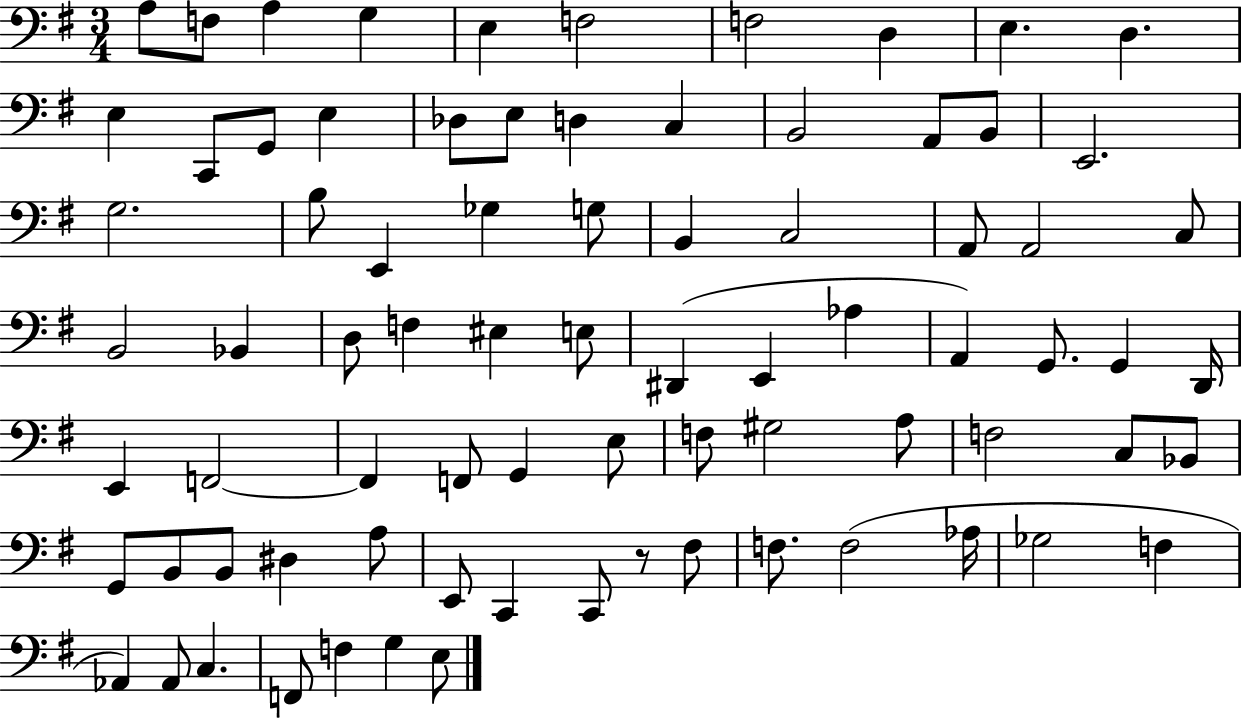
{
  \clef bass
  \numericTimeSignature
  \time 3/4
  \key g \major
  a8 f8 a4 g4 | e4 f2 | f2 d4 | e4. d4. | \break e4 c,8 g,8 e4 | des8 e8 d4 c4 | b,2 a,8 b,8 | e,2. | \break g2. | b8 e,4 ges4 g8 | b,4 c2 | a,8 a,2 c8 | \break b,2 bes,4 | d8 f4 eis4 e8 | dis,4( e,4 aes4 | a,4) g,8. g,4 d,16 | \break e,4 f,2~ | f,4 f,8 g,4 e8 | f8 gis2 a8 | f2 c8 bes,8 | \break g,8 b,8 b,8 dis4 a8 | e,8 c,4 c,8 r8 fis8 | f8. f2( aes16 | ges2 f4 | \break aes,4) aes,8 c4. | f,8 f4 g4 e8 | \bar "|."
}